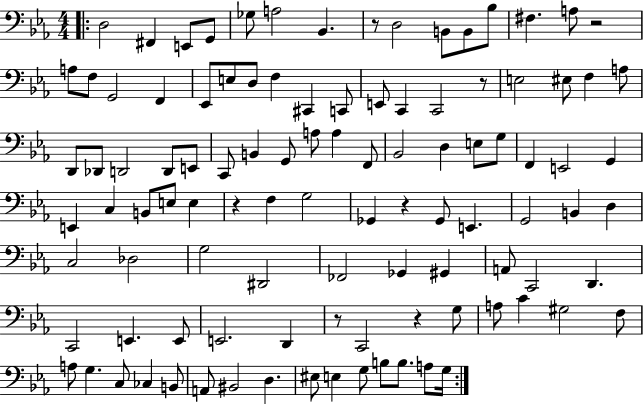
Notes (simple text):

D3/h F#2/q E2/e G2/e Gb3/e A3/h Bb2/q. R/e D3/h B2/e B2/e Bb3/e F#3/q. A3/e R/h A3/e F3/e G2/h F2/q Eb2/e E3/e D3/e F3/q C#2/q C2/e E2/e C2/q C2/h R/e E3/h E#3/e F3/q A3/e D2/e Db2/e D2/h D2/e E2/e C2/e B2/q G2/e A3/e A3/q F2/e Bb2/h D3/q E3/e G3/e F2/q E2/h G2/q E2/q C3/q B2/e E3/e E3/q R/q F3/q G3/h Gb2/q R/q Gb2/e E2/q. G2/h B2/q D3/q C3/h Db3/h G3/h D#2/h Fb2/h Gb2/q G#2/q A2/e C2/h D2/q. C2/h E2/q. E2/e E2/h. D2/q R/e C2/h R/q G3/e A3/e C4/q G#3/h F3/e A3/e G3/q. C3/e Cb3/q B2/e A2/e B#2/h D3/q. E#3/e E3/q G3/e B3/e B3/e. A3/e G3/s